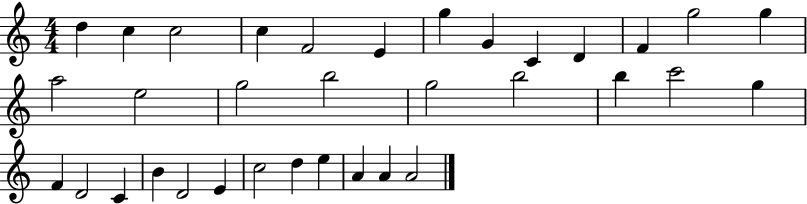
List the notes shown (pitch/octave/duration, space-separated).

D5/q C5/q C5/h C5/q F4/h E4/q G5/q G4/q C4/q D4/q F4/q G5/h G5/q A5/h E5/h G5/h B5/h G5/h B5/h B5/q C6/h G5/q F4/q D4/h C4/q B4/q D4/h E4/q C5/h D5/q E5/q A4/q A4/q A4/h